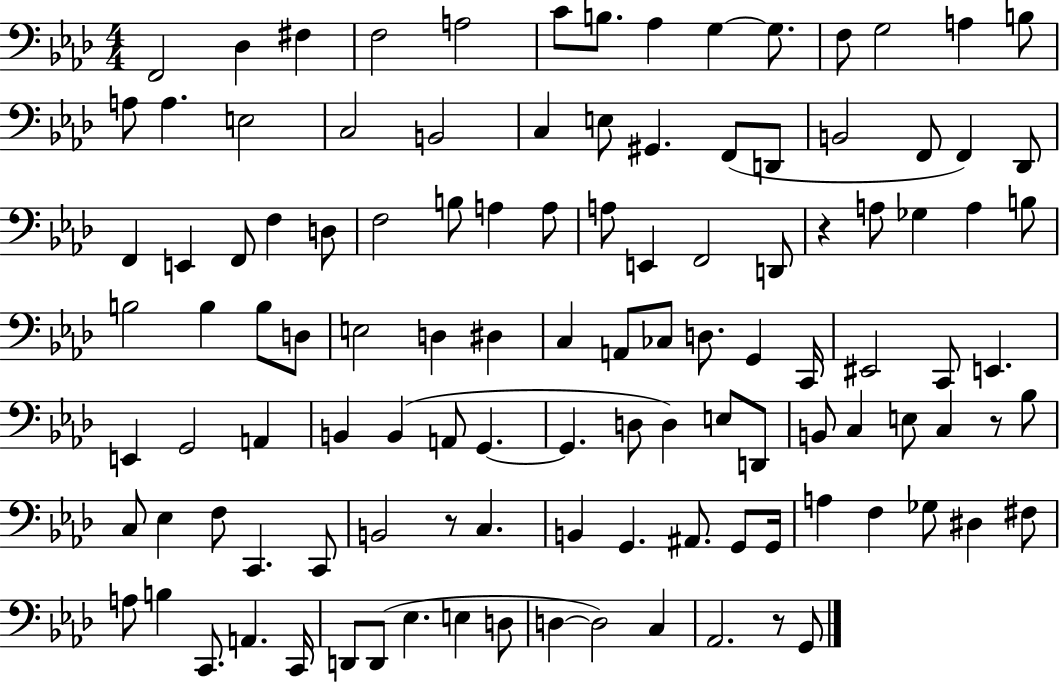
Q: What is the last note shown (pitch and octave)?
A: G2